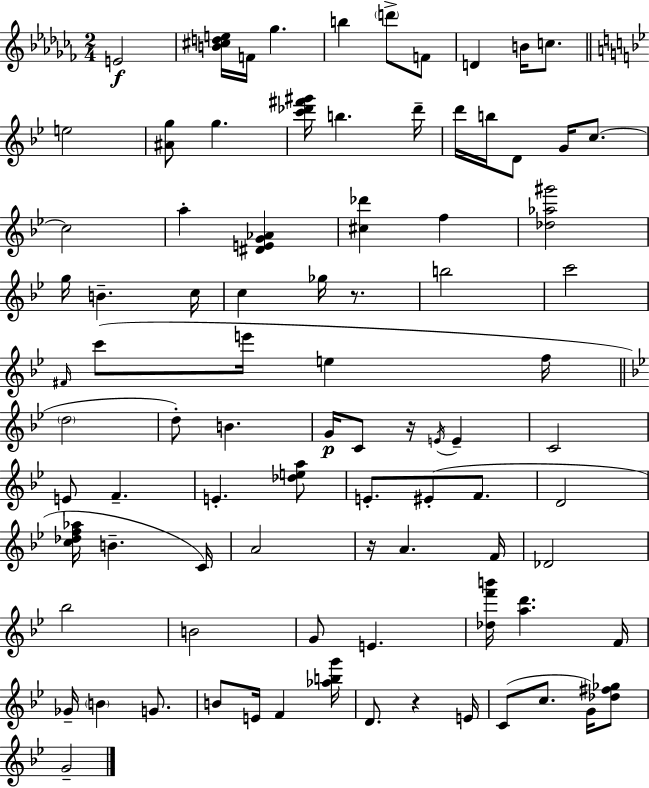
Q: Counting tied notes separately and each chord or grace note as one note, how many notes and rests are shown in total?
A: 87